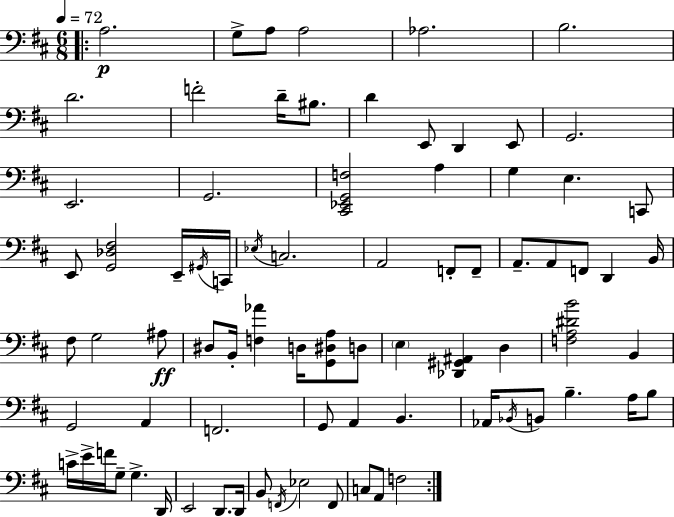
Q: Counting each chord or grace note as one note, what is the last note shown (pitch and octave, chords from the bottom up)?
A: F3